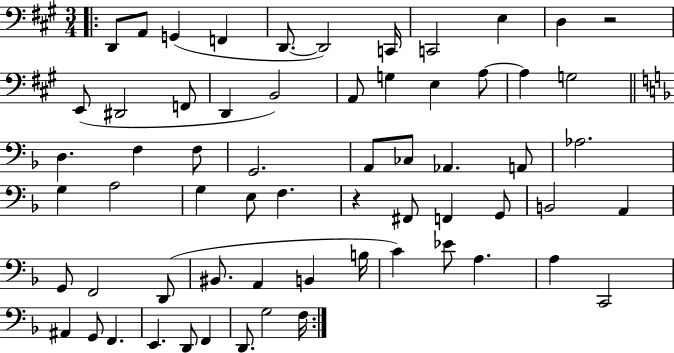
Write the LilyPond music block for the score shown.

{
  \clef bass
  \numericTimeSignature
  \time 3/4
  \key a \major
  \repeat volta 2 { \bar ".|:" d,8 a,8 g,4( f,4 | d,8.~ d,2) c,16 | c,2 e4 | d4 r2 | \break e,8( dis,2 f,8 | d,4 b,2) | a,8 g4 e4 a8~ | a4 g2 | \break \bar "||" \break \key d \minor d4. f4 f8 | g,2. | a,8 ces8 aes,4. a,8 | aes2. | \break g4 a2 | g4 e8 f4. | r4 fis,8 f,4 g,8 | b,2 a,4 | \break g,8 f,2 d,8( | bis,8. a,4 b,4 b16 | c'4) ees'8 a4. | a4 c,2 | \break ais,4 g,8 f,4. | e,4. d,8 f,4 | d,8. g2 f16 | }
}